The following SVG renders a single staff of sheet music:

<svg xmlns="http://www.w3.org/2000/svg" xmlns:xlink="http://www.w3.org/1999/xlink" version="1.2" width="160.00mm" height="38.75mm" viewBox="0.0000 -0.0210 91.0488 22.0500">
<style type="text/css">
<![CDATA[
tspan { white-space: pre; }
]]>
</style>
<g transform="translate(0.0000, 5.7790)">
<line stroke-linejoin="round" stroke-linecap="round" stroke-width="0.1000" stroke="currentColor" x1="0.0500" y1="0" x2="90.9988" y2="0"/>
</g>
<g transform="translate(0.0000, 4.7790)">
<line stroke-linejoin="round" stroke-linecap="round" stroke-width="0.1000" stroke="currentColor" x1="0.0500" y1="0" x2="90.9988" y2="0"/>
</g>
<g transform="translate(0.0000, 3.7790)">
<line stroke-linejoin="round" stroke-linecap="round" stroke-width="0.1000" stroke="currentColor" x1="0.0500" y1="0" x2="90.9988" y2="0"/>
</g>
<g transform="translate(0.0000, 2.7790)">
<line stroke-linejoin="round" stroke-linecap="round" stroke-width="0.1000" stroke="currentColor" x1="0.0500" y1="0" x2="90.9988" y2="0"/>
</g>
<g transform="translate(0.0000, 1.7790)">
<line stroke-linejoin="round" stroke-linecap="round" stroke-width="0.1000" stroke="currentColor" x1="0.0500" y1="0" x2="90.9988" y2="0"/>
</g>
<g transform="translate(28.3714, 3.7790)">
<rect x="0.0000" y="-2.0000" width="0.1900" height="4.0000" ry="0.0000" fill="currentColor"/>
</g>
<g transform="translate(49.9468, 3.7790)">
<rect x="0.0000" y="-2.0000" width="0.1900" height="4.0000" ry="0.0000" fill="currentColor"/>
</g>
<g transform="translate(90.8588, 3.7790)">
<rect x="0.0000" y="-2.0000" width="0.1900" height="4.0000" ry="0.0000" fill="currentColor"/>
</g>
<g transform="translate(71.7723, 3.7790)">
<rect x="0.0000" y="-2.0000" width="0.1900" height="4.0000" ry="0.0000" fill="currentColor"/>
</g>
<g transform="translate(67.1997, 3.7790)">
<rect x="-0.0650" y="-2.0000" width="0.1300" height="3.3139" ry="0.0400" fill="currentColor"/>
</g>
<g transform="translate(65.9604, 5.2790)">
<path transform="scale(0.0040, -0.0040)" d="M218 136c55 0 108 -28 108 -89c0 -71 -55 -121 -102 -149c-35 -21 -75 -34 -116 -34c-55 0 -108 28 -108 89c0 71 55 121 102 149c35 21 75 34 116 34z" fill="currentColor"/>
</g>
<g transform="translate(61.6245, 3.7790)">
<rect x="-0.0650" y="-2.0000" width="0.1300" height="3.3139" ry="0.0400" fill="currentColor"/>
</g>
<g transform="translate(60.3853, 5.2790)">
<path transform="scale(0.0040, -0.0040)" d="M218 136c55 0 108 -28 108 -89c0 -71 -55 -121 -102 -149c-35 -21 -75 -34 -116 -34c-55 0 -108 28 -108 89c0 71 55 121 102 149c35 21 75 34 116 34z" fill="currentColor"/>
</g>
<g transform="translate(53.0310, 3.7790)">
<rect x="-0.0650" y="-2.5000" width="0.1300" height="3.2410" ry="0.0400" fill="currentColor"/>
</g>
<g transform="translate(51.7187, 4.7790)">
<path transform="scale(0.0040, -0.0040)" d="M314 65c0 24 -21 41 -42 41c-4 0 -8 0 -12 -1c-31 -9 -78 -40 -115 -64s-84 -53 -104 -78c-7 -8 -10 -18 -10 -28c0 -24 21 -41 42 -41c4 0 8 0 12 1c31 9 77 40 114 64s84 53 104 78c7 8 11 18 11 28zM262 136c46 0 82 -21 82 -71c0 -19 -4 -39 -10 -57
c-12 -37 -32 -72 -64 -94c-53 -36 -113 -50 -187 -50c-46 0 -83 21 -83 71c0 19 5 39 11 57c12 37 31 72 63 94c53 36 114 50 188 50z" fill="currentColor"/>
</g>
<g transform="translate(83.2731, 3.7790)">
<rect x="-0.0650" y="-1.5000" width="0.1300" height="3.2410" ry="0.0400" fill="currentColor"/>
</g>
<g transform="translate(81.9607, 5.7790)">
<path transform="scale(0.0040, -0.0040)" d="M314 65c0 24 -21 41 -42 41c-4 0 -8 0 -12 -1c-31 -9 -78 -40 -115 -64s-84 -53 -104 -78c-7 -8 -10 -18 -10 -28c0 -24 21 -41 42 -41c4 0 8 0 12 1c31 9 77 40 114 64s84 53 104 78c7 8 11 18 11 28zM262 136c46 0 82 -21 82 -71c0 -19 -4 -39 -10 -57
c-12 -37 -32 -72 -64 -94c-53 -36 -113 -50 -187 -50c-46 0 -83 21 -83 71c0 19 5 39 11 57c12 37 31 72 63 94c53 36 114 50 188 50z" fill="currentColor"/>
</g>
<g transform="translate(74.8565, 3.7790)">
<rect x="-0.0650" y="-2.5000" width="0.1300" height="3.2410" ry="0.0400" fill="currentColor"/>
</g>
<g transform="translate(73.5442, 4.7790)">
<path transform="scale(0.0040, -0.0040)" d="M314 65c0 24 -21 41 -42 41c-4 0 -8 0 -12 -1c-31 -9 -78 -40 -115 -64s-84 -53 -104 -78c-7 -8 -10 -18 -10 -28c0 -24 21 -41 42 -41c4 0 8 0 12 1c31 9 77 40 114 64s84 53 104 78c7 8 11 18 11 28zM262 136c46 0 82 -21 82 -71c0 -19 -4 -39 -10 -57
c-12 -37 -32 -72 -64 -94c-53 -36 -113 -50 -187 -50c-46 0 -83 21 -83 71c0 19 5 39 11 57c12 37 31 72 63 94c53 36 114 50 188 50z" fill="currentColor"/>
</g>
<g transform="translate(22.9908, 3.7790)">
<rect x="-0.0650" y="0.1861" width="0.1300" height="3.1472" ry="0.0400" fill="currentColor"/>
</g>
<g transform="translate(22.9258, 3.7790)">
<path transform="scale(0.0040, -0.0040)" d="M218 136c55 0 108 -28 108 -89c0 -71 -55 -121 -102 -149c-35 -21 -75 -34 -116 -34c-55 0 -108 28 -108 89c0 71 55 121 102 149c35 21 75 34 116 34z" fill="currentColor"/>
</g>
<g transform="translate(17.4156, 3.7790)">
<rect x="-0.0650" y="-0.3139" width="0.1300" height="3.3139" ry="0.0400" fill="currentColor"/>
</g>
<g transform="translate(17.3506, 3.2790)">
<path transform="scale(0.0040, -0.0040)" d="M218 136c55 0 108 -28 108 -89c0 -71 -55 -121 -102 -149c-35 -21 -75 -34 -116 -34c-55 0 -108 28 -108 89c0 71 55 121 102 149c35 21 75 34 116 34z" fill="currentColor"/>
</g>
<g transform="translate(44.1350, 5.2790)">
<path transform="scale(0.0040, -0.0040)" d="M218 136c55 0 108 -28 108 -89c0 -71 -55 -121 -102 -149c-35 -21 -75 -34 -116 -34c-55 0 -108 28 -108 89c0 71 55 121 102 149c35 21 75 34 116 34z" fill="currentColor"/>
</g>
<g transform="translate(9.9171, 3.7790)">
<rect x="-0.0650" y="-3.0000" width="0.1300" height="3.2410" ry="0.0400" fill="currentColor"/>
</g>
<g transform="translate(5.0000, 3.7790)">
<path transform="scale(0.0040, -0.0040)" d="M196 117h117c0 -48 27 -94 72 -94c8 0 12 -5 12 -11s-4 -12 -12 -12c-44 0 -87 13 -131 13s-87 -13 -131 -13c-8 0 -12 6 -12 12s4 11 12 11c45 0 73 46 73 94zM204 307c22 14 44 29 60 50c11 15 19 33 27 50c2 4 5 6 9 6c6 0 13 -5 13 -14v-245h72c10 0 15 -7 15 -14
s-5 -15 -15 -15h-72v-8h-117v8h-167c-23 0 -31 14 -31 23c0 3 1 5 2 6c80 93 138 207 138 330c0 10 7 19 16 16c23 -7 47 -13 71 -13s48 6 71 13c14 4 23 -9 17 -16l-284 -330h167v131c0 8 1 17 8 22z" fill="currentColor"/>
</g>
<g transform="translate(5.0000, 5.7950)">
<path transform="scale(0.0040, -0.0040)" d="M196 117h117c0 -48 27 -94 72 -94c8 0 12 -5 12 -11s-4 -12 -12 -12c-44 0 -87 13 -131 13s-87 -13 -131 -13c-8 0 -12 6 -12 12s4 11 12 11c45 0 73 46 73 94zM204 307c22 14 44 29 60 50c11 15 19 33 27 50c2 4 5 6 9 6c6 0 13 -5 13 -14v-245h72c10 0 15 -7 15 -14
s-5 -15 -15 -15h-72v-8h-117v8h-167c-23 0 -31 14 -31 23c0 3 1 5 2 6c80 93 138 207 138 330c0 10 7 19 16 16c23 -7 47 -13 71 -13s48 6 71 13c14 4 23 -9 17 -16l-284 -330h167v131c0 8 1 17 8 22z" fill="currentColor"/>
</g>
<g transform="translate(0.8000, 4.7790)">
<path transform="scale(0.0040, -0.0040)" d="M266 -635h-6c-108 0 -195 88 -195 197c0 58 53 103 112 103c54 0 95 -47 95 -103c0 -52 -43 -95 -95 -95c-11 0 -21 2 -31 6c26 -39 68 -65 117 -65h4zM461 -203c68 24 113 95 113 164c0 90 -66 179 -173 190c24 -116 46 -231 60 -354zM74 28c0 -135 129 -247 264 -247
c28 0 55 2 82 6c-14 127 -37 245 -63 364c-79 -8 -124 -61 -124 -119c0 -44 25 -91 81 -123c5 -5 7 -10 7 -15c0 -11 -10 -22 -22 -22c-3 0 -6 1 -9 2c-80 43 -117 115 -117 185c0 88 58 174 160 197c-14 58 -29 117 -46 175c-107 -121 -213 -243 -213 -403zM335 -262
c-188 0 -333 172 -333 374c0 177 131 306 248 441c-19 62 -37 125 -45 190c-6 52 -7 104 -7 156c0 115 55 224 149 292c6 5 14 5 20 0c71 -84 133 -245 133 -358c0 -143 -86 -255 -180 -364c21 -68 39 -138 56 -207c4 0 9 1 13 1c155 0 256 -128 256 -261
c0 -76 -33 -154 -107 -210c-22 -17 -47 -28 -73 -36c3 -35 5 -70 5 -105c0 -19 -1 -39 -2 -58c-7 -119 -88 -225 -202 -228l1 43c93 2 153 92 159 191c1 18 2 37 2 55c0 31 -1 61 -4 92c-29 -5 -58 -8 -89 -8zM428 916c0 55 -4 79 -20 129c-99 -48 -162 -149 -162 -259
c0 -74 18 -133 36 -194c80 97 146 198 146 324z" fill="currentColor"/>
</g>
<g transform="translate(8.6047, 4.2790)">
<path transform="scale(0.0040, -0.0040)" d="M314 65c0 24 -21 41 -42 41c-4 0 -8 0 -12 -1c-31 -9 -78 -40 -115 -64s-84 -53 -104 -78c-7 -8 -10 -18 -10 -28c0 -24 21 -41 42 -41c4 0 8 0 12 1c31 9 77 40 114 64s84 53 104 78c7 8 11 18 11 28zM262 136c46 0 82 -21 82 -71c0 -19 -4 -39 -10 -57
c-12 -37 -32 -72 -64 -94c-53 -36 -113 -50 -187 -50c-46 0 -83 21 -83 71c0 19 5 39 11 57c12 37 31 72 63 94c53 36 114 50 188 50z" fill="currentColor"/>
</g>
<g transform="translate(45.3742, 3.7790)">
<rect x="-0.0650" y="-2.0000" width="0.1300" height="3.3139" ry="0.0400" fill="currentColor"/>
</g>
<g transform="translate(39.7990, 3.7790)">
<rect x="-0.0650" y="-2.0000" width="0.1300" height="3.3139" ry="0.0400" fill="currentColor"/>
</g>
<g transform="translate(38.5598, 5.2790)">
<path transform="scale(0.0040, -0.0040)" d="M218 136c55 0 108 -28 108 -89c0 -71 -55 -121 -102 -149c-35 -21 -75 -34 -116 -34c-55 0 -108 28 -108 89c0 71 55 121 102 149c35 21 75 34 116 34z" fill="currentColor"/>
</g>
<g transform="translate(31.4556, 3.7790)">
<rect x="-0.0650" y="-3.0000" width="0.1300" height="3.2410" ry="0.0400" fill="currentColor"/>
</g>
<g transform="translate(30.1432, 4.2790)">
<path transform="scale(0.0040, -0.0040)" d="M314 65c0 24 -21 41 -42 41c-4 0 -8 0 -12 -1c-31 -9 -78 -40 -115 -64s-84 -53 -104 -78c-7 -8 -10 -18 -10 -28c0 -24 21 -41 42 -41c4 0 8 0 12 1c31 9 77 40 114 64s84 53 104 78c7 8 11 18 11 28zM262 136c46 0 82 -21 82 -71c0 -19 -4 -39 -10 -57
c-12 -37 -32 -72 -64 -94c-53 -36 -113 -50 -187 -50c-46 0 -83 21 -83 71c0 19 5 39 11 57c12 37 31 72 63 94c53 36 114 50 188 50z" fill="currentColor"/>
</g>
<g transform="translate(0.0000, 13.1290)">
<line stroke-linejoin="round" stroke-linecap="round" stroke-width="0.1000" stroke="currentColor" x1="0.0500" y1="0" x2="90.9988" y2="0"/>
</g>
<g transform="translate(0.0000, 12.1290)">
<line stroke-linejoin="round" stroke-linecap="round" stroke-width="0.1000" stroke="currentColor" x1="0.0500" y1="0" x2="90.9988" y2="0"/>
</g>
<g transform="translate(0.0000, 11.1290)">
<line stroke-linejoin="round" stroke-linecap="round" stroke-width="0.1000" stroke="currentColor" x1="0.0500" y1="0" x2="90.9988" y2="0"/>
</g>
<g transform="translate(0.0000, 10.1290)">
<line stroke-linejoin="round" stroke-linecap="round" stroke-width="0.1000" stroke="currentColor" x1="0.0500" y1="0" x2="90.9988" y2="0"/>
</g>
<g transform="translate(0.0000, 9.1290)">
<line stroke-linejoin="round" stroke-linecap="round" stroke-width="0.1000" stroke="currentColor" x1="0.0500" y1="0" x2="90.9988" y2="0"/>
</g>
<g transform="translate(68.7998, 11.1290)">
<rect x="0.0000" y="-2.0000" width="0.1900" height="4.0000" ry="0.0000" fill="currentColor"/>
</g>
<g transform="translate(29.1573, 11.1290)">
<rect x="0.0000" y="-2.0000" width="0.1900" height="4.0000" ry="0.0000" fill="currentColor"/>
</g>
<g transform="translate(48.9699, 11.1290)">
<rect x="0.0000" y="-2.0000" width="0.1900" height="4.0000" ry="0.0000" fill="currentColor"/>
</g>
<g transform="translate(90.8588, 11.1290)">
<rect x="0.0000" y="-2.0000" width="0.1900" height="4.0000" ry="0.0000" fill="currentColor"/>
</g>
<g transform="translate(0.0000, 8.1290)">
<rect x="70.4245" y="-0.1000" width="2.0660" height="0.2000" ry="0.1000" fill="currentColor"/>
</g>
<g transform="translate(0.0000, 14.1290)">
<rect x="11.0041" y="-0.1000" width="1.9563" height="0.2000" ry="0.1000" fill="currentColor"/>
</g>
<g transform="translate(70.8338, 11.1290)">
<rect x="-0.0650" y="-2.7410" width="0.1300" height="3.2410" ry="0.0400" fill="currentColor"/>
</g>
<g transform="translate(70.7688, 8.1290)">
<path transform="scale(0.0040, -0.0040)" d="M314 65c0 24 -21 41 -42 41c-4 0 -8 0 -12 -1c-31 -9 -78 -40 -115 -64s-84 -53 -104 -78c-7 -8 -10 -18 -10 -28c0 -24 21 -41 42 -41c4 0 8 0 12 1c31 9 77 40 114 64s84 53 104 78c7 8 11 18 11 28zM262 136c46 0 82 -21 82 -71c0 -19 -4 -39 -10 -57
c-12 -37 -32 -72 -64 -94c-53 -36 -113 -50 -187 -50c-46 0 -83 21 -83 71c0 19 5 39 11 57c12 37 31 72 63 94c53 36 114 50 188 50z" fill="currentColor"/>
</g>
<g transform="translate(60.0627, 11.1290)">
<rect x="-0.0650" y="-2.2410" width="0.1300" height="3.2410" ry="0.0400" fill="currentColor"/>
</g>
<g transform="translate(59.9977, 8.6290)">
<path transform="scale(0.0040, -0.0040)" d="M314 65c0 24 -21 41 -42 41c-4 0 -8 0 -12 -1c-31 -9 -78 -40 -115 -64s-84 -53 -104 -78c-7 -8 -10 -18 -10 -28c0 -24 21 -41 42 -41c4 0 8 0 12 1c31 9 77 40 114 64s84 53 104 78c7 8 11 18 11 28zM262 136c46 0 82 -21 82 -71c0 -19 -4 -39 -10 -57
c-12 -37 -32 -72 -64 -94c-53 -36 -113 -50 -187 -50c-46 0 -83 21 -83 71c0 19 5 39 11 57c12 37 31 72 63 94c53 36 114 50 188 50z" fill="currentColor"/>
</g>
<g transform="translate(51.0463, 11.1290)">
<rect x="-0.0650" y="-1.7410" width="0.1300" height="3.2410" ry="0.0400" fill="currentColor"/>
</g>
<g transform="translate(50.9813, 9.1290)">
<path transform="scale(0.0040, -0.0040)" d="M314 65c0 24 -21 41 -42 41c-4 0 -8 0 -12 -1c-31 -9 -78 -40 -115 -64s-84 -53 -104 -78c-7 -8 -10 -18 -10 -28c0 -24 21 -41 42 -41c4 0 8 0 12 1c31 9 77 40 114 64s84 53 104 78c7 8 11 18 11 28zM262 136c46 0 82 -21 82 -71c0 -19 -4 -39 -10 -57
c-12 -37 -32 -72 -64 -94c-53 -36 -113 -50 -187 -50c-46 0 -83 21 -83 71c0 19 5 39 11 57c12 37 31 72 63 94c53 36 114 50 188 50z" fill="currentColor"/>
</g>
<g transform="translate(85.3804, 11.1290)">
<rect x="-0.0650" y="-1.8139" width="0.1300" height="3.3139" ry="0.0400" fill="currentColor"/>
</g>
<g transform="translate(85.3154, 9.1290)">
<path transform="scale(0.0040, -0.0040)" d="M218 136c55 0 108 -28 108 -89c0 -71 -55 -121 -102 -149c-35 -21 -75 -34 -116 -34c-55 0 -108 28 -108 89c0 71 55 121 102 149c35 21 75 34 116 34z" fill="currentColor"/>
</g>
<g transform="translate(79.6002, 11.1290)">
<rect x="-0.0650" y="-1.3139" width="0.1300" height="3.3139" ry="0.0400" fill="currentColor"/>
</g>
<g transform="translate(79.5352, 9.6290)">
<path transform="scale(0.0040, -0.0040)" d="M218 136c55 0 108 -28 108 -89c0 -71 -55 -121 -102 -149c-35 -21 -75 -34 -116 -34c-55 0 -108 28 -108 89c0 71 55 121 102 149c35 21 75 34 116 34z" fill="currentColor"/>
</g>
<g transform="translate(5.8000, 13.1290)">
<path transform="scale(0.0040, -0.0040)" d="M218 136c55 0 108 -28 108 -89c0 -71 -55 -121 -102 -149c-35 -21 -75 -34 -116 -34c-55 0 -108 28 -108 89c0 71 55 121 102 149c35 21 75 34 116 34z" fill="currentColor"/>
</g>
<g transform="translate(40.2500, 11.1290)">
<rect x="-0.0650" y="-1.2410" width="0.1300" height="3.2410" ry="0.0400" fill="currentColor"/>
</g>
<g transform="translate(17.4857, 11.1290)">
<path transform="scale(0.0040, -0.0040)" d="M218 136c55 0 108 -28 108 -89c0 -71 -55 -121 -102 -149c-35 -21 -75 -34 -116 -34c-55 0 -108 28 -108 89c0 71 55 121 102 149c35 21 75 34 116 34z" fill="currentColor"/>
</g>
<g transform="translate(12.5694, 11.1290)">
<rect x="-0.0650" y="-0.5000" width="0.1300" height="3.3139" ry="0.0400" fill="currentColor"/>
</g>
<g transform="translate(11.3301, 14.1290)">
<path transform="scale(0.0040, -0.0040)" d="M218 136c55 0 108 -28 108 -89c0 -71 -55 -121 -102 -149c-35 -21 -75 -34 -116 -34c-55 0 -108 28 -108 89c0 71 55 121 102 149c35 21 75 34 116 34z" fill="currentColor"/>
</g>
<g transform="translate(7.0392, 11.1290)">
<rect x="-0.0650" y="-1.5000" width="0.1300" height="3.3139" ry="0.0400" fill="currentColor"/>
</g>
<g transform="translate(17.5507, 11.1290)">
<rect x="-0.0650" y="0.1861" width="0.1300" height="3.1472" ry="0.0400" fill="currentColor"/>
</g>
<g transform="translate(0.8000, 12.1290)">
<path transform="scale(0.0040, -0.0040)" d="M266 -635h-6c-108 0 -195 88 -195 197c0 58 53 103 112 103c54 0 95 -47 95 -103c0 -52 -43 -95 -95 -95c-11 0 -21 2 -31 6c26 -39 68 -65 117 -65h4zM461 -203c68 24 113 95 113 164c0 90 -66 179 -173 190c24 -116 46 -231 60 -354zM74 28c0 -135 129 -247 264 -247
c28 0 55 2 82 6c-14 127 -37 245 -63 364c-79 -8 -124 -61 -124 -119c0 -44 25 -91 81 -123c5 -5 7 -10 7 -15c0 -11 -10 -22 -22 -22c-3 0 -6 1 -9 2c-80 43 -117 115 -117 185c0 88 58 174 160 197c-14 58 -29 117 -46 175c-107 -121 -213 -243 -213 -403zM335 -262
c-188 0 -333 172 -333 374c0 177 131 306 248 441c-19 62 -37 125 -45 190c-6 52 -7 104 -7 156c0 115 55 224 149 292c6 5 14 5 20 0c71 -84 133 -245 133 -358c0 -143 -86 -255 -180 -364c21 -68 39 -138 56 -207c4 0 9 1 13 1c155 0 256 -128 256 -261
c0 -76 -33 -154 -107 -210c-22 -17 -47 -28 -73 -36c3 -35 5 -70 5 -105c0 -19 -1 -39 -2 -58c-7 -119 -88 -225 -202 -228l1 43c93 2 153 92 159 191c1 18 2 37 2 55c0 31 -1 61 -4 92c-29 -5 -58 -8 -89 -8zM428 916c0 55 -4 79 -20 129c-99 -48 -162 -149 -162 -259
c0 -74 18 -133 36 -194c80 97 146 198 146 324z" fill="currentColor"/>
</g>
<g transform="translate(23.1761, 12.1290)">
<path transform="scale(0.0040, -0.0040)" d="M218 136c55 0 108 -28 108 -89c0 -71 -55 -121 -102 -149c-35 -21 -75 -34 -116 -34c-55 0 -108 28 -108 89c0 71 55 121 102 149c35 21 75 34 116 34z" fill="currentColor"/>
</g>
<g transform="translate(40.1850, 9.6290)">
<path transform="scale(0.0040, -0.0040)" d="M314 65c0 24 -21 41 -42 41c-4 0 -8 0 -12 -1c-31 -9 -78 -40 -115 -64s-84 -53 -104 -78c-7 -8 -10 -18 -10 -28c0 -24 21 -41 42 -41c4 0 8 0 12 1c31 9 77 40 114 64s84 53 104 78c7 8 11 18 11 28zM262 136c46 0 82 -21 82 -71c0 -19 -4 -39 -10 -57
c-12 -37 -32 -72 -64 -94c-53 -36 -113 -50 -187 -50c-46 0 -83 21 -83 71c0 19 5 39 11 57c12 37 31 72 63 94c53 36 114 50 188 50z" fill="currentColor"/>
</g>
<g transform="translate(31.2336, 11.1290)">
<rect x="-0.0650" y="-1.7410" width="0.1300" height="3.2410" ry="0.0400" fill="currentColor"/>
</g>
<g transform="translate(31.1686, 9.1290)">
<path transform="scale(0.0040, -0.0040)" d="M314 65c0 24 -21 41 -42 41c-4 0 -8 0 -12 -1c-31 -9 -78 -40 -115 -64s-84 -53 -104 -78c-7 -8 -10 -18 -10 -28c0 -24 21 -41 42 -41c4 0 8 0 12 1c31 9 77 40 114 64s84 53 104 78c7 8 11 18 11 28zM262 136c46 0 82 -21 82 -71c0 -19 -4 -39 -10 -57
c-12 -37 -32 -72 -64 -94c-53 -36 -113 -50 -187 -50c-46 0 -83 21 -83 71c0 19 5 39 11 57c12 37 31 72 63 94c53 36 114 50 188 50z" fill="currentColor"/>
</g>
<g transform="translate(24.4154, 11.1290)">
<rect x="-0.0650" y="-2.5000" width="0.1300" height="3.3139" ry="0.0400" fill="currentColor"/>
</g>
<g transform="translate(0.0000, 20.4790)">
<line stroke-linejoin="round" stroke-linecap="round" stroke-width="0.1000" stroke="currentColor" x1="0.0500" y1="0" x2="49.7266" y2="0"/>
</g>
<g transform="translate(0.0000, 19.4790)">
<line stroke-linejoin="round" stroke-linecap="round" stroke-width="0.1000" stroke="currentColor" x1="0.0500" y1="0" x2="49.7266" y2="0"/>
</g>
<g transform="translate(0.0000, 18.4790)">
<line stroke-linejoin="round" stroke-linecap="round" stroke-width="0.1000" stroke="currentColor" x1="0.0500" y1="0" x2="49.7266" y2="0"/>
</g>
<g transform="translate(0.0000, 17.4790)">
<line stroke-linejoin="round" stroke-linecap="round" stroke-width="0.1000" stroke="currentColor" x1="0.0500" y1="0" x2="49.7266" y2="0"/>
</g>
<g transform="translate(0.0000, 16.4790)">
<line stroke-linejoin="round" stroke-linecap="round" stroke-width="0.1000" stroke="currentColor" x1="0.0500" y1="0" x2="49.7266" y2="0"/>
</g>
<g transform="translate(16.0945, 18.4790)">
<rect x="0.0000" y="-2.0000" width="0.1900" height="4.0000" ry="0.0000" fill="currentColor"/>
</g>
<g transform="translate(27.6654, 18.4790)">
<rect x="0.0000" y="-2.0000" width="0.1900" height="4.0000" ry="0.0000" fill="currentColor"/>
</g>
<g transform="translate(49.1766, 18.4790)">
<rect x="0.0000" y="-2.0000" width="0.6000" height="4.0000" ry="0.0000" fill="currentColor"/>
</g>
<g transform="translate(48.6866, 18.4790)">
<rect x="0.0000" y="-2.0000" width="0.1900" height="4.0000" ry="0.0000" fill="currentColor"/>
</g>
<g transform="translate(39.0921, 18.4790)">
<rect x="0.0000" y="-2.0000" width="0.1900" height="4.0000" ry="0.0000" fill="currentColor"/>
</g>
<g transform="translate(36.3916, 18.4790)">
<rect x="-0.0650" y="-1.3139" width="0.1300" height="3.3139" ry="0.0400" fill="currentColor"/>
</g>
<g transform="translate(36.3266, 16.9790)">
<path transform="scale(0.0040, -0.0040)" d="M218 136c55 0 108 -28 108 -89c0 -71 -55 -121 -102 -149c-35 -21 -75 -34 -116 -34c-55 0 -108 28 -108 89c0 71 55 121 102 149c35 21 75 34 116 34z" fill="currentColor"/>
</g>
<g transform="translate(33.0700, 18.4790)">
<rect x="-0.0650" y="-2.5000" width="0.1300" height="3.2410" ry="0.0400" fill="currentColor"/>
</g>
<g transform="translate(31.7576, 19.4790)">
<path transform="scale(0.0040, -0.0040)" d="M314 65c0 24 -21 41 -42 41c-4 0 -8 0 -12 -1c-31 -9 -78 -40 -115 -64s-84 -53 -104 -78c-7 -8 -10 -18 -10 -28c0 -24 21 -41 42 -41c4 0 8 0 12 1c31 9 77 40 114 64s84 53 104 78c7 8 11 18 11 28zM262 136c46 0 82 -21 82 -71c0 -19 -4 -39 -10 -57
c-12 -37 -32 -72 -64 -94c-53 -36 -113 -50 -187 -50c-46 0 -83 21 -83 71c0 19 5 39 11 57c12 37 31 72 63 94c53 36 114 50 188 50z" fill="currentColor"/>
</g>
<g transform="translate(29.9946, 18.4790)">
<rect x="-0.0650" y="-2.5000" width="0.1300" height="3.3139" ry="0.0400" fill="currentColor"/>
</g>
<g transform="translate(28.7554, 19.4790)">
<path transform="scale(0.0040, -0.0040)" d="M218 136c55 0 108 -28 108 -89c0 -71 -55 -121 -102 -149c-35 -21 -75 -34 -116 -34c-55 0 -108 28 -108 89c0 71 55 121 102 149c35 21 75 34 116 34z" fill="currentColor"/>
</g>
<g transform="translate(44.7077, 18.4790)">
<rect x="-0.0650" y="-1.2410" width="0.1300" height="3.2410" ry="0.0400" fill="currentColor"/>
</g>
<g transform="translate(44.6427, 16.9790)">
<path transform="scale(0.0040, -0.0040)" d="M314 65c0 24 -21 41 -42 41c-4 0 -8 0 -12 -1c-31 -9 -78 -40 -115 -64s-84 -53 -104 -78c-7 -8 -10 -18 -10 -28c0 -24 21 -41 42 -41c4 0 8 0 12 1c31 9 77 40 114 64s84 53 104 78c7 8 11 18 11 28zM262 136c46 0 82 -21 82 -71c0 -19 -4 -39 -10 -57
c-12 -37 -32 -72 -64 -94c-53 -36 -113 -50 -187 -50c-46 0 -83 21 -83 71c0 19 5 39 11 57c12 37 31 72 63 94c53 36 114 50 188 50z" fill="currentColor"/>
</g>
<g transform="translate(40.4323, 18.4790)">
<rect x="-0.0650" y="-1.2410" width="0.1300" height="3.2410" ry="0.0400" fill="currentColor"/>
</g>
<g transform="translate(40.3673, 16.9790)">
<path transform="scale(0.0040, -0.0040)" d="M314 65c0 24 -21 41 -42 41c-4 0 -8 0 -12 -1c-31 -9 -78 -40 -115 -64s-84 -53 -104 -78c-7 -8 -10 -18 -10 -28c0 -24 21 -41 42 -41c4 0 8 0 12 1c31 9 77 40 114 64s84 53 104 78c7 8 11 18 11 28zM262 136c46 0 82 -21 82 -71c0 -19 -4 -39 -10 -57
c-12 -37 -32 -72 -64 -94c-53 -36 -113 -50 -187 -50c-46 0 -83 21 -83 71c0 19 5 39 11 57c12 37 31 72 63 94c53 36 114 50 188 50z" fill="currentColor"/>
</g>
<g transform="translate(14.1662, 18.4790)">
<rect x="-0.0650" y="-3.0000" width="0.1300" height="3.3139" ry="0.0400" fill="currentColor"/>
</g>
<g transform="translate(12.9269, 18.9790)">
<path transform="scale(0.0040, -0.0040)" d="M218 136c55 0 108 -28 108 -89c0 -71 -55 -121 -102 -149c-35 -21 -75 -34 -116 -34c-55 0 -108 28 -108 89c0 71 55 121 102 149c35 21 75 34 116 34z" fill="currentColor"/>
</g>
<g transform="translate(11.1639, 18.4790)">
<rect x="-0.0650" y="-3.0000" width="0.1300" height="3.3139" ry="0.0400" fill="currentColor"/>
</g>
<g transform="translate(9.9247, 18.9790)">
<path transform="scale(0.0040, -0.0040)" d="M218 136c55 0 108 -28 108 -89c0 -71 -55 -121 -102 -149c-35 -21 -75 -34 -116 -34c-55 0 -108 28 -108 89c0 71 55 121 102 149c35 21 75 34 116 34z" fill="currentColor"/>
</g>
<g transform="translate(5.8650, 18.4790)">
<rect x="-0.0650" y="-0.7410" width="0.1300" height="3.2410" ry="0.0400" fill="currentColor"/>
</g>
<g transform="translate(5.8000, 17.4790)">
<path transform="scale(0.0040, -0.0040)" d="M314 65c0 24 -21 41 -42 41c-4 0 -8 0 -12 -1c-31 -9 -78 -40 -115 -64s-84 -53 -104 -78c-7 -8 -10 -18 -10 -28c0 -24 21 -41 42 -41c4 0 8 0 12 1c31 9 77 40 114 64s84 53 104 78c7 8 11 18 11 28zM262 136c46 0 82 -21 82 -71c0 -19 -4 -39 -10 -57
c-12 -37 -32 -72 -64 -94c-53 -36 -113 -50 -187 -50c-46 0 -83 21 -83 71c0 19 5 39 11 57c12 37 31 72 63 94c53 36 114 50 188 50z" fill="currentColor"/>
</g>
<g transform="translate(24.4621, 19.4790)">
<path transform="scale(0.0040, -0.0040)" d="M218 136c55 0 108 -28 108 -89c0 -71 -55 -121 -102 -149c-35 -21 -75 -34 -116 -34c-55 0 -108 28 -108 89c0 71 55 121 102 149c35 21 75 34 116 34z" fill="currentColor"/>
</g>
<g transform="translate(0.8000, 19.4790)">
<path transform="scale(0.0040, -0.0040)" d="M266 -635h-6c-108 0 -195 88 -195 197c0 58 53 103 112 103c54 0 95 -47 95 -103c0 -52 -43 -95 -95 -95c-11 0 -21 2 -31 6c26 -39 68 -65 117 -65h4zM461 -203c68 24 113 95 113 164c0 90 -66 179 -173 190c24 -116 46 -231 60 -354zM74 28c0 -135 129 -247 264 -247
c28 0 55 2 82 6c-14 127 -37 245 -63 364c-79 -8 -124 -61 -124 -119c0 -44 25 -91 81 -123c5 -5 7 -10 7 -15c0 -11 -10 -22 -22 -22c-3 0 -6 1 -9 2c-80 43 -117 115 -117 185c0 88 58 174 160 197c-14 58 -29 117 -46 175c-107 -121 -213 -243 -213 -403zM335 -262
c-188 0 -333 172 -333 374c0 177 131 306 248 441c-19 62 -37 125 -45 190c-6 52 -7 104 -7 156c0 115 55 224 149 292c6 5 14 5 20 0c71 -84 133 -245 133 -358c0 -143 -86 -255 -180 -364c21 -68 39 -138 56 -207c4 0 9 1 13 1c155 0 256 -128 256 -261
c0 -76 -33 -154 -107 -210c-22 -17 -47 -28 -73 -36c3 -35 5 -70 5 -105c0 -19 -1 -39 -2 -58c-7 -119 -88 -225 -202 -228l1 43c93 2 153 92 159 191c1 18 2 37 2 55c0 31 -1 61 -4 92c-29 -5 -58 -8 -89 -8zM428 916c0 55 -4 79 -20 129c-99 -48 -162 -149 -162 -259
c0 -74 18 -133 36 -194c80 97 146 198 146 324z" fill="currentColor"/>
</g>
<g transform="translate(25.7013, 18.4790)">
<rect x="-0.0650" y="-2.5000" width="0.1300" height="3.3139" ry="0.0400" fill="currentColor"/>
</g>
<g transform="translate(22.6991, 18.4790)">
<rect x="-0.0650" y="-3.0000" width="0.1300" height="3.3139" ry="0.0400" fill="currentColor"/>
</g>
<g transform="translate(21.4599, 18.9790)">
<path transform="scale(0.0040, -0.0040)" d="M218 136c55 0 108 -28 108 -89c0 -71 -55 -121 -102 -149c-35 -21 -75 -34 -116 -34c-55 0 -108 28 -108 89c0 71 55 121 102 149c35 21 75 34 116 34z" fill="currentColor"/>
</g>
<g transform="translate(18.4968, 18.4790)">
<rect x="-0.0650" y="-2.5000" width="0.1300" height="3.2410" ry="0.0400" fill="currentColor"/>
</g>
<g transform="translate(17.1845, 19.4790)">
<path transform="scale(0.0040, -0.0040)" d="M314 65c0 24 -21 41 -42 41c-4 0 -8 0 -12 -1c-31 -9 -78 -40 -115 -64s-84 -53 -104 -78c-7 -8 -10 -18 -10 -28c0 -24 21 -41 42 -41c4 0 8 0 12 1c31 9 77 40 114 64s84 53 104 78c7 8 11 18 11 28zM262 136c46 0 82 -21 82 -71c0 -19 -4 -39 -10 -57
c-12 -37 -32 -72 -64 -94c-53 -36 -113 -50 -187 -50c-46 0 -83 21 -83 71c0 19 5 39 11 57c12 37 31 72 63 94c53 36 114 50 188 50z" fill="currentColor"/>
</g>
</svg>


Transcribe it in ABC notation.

X:1
T:
M:4/4
L:1/8
K:C
A4 c2 B2 | A4 F2 F2 | G4 F2 F2 | G4 E4 |
E2 C2 B2 G2 | f4 e4 | f4 g4 | a4 e2 f2 |
d4 A2 A2 | G4 A2 G2 | G2 G4 e2 | e4 e4 |]